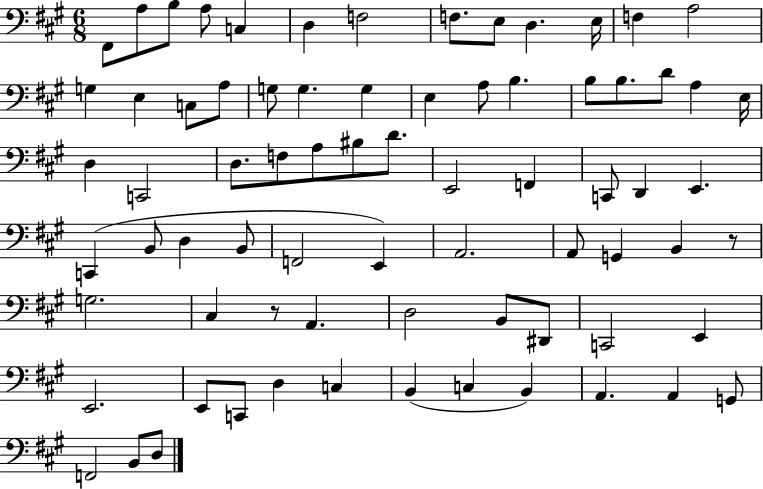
{
  \clef bass
  \numericTimeSignature
  \time 6/8
  \key a \major
  fis,8 a8 b8 a8 c4 | d4 f2 | f8. e8 d4. e16 | f4 a2 | \break g4 e4 c8 a8 | g8 g4. g4 | e4 a8 b4. | b8 b8. d'8 a4 e16 | \break d4 c,2 | d8. f8 a8 bis8 d'8. | e,2 f,4 | c,8 d,4 e,4. | \break c,4( b,8 d4 b,8 | f,2 e,4) | a,2. | a,8 g,4 b,4 r8 | \break g2. | cis4 r8 a,4. | d2 b,8 dis,8 | c,2 e,4 | \break e,2. | e,8 c,8 d4 c4 | b,4( c4 b,4) | a,4. a,4 g,8 | \break f,2 b,8 d8 | \bar "|."
}